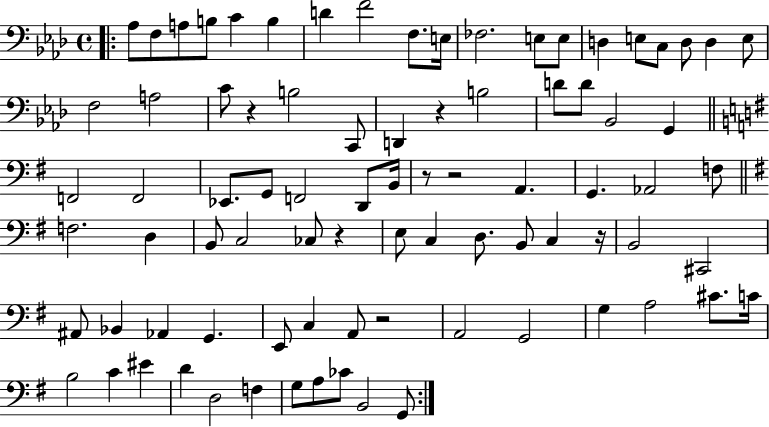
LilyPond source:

{
  \clef bass
  \time 4/4
  \defaultTimeSignature
  \key aes \major
  \repeat volta 2 { \bar ".|:" aes8 f8 a8 b8 c'4 b4 | d'4 f'2 f8. e16 | fes2. e8 e8 | d4 e8 c8 d8 d4 e8 | \break f2 a2 | c'8 r4 b2 c,8 | d,4 r4 b2 | d'8 d'8 bes,2 g,4 | \break \bar "||" \break \key g \major f,2 f,2 | ees,8. g,8 f,2 d,8 b,16 | r8 r2 a,4. | g,4. aes,2 f8 | \break \bar "||" \break \key e \minor f2. d4 | b,8 c2 ces8 r4 | e8 c4 d8. b,8 c4 r16 | b,2 cis,2 | \break ais,8 bes,4 aes,4 g,4. | e,8 c4 a,8 r2 | a,2 g,2 | g4 a2 cis'8. c'16 | \break b2 c'4 eis'4 | d'4 d2 f4 | g8 a8 ces'8 b,2 g,8 | }
}